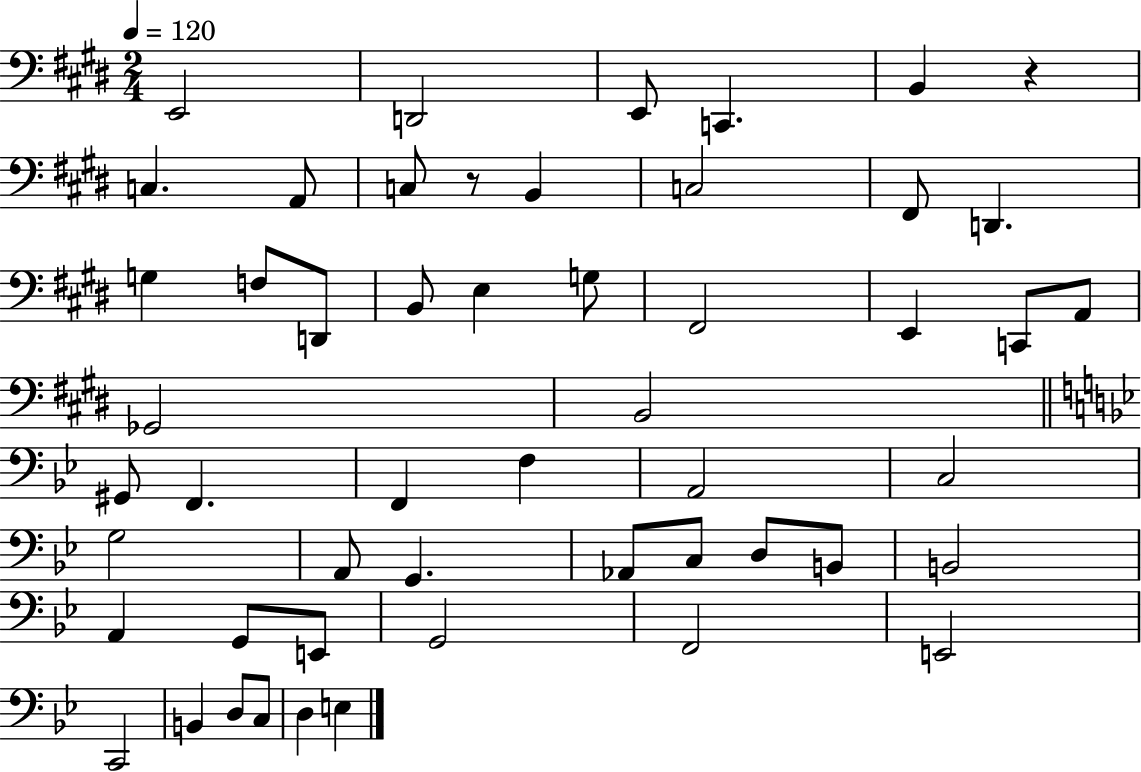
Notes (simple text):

E2/h D2/h E2/e C2/q. B2/q R/q C3/q. A2/e C3/e R/e B2/q C3/h F#2/e D2/q. G3/q F3/e D2/e B2/e E3/q G3/e F#2/h E2/q C2/e A2/e Gb2/h B2/h G#2/e F2/q. F2/q F3/q A2/h C3/h G3/h A2/e G2/q. Ab2/e C3/e D3/e B2/e B2/h A2/q G2/e E2/e G2/h F2/h E2/h C2/h B2/q D3/e C3/e D3/q E3/q